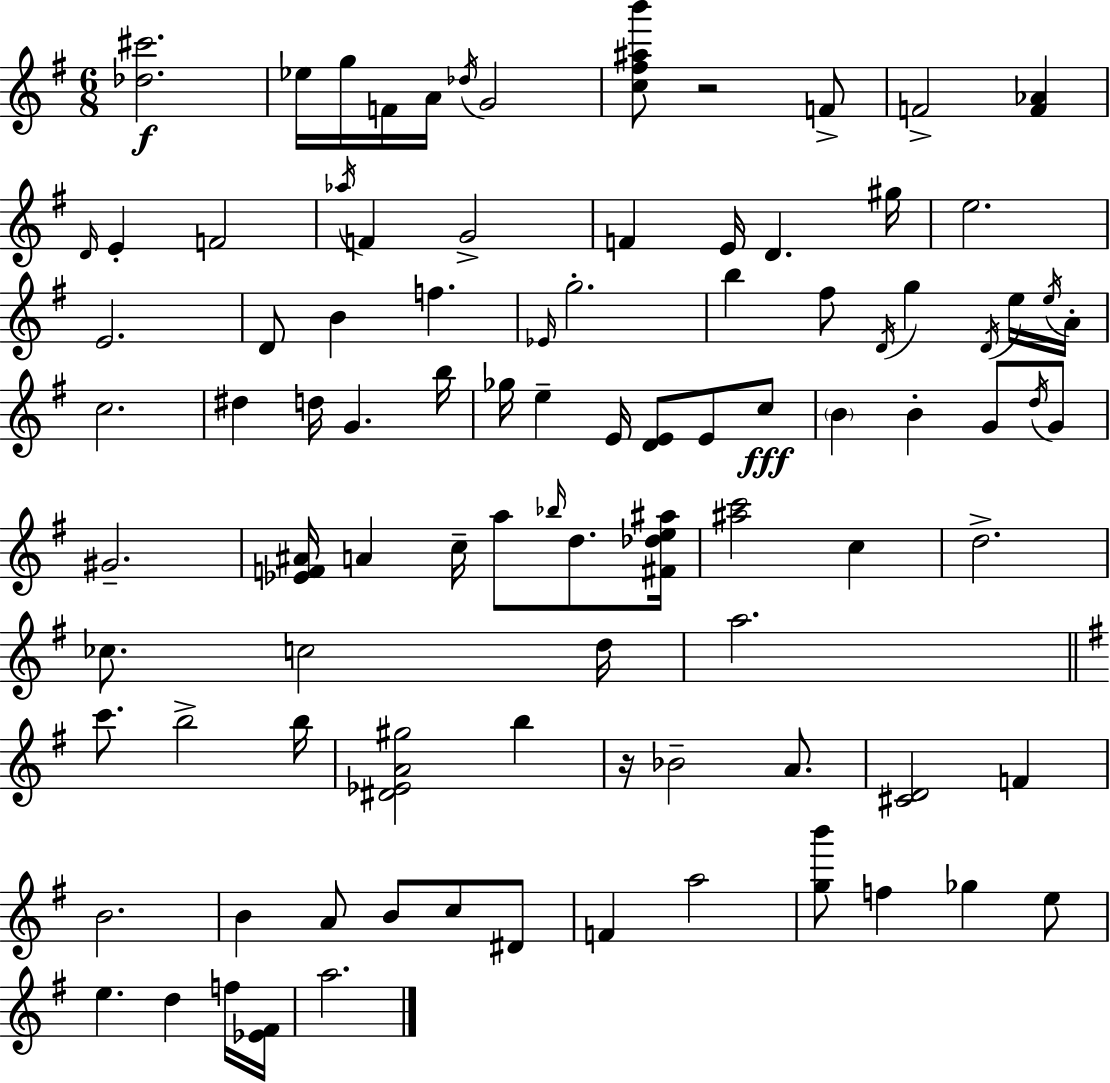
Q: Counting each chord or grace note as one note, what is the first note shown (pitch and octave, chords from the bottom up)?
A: [Db5,C#6]